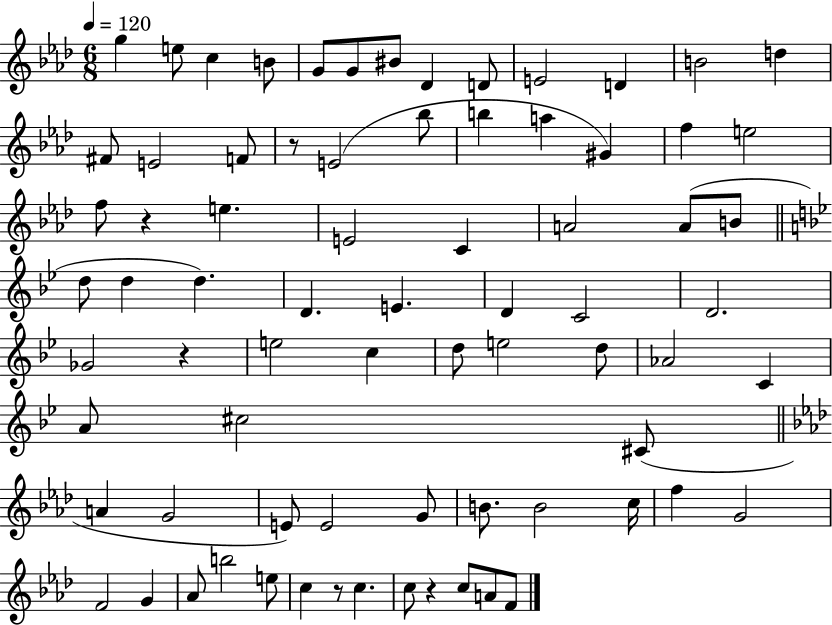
{
  \clef treble
  \numericTimeSignature
  \time 6/8
  \key aes \major
  \tempo 4 = 120
  g''4 e''8 c''4 b'8 | g'8 g'8 bis'8 des'4 d'8 | e'2 d'4 | b'2 d''4 | \break fis'8 e'2 f'8 | r8 e'2( bes''8 | b''4 a''4 gis'4) | f''4 e''2 | \break f''8 r4 e''4. | e'2 c'4 | a'2 a'8( b'8 | \bar "||" \break \key bes \major d''8 d''4 d''4.) | d'4. e'4. | d'4 c'2 | d'2. | \break ges'2 r4 | e''2 c''4 | d''8 e''2 d''8 | aes'2 c'4 | \break a'8 cis''2 cis'8( | \bar "||" \break \key aes \major a'4 g'2 | e'8) e'2 g'8 | b'8. b'2 c''16 | f''4 g'2 | \break f'2 g'4 | aes'8 b''2 e''8 | c''4 r8 c''4. | c''8 r4 c''8 a'8 f'8 | \break \bar "|."
}